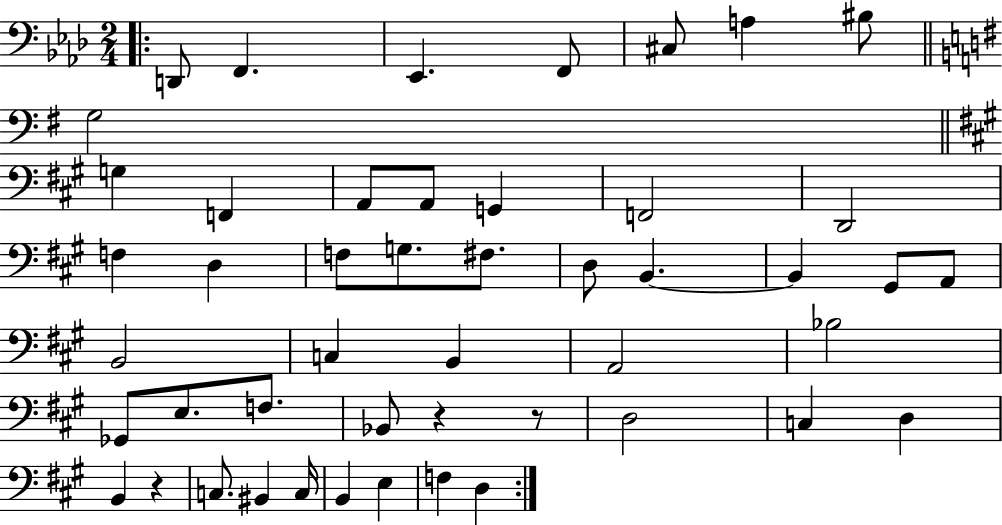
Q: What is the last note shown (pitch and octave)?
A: D3